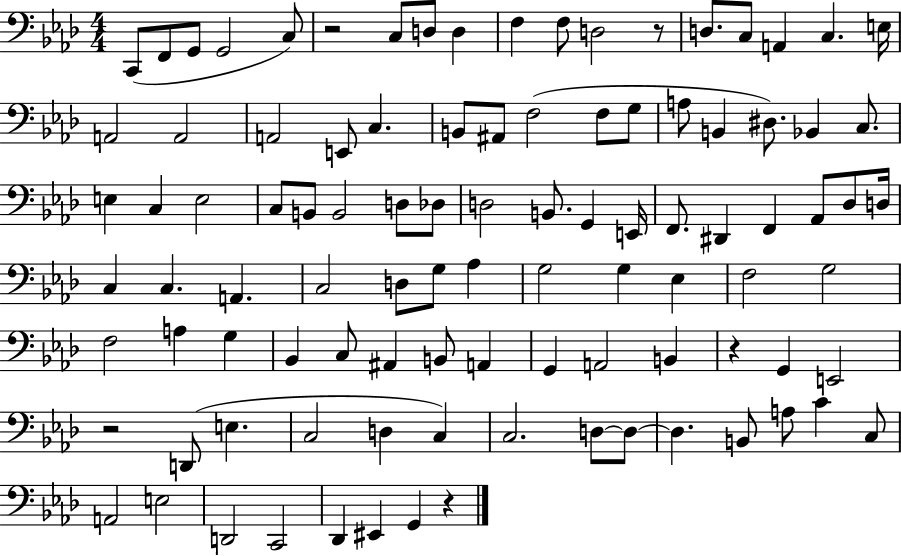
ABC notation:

X:1
T:
M:4/4
L:1/8
K:Ab clef=bass
(C,, F,, G,, G,,4 C,) | z4 C, =D, =D,2 | F,2 F, =D,4 z | =D,3/2 C, =A,,2 C,3 =E,/2 |
=A,,4 =A,,4 | =A,,4 =E,, C,3 | =B,, ^A,, (F,4 F, G, | =A, =B,,2 ^D,3/2) _B,,2 C,3/2 |
=E,2 C,2 =E,4 | C, =B,, =B,,4 =D, _D, | =D,4 =B,,3/2 G,,2 =E,,/2 | F,,3/2 ^D,,2 F,,2 A,, _D, =D,/2 |
C,2 C,3 =A,,3 | C,4 =D, G, A,2 | G,4 G,2 E,2 | F,4 G,4 |
F,4 =A,2 G,2 | B,,2 C, ^A,,2 =B,, =A,,2 | G,,2 =A,,4 =B,,2 | z2 G,,2 =E,,4 |
z4 (=D,, =E,3 | C,4 =D,2 C,2) | C,6 =D,- =D,- | =D,3 =B,, =A, C2 C, |
=A,,4 =E,4 | =D,,4 C,,4 | D,,2 ^E,,2 G,,2 z2 |]